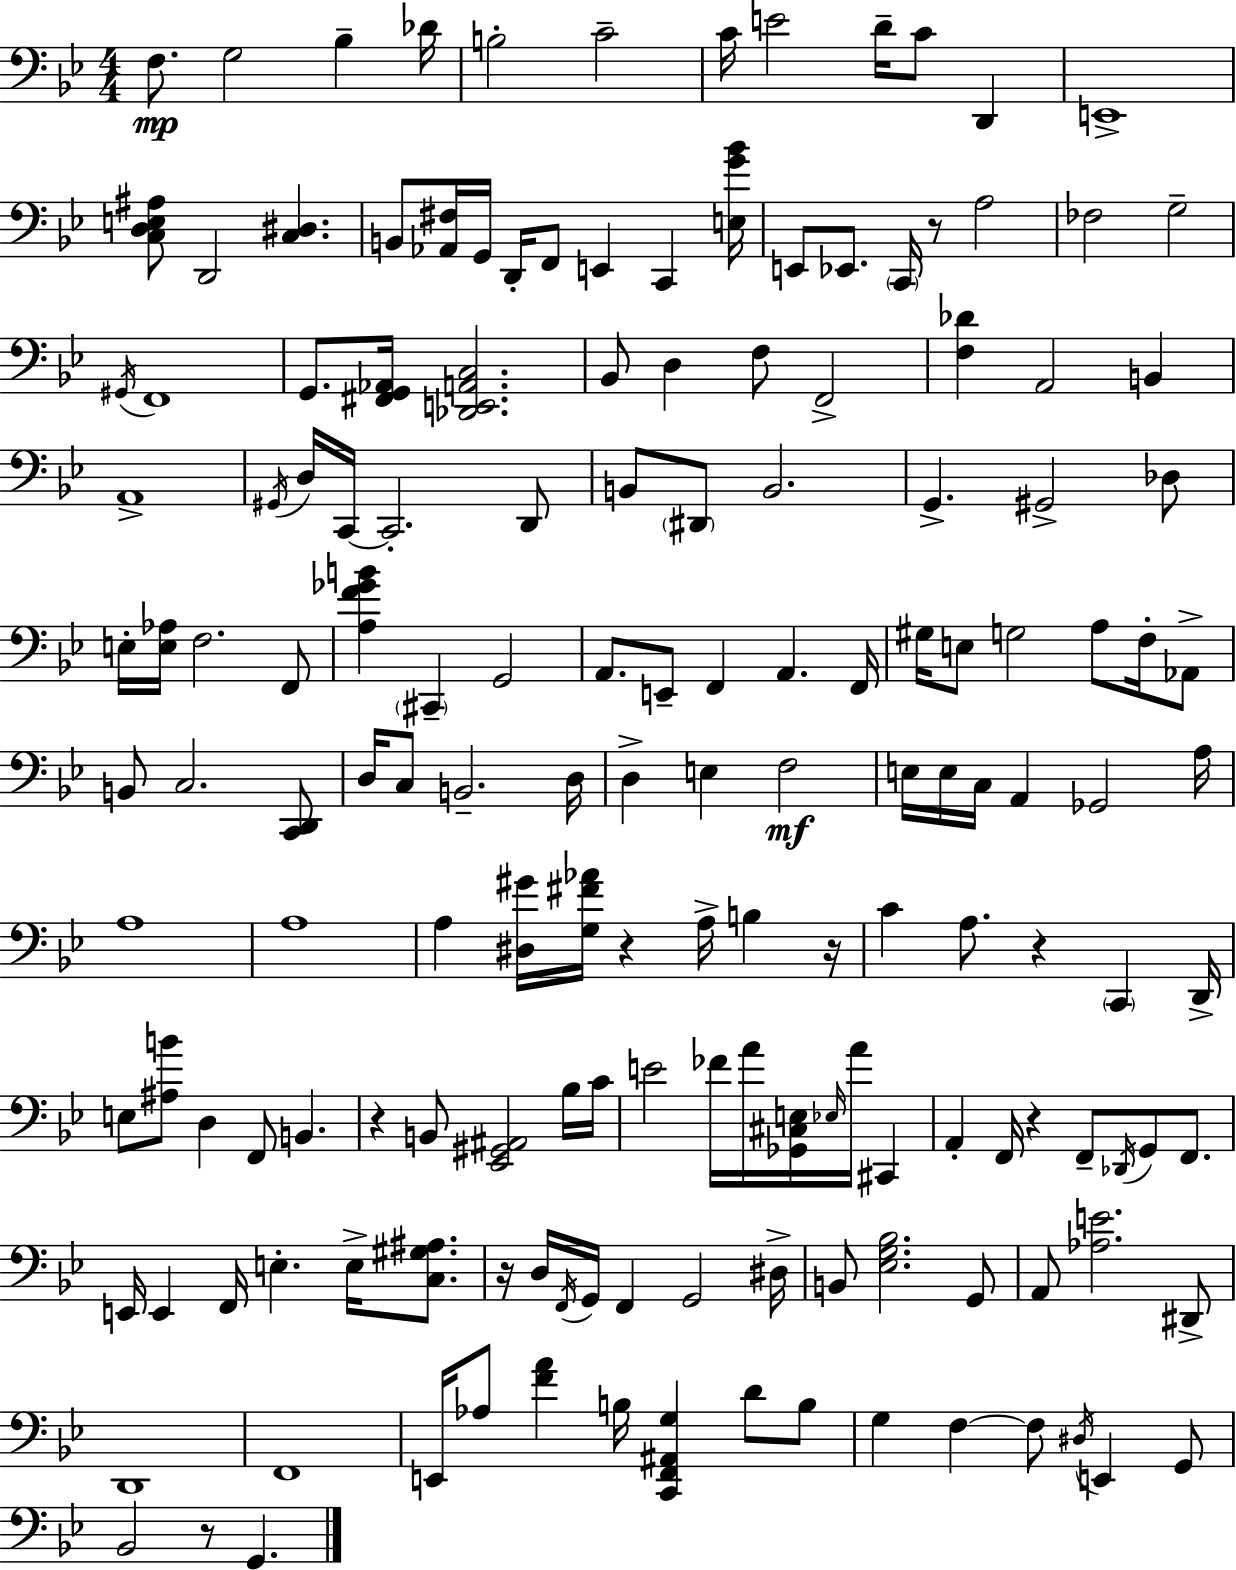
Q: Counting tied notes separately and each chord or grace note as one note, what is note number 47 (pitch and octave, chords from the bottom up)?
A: D2